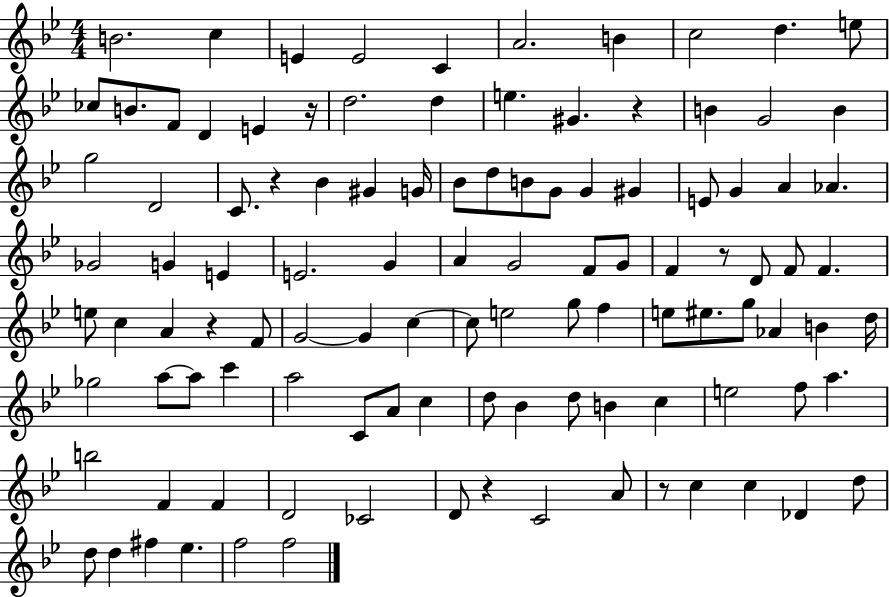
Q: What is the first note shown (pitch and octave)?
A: B4